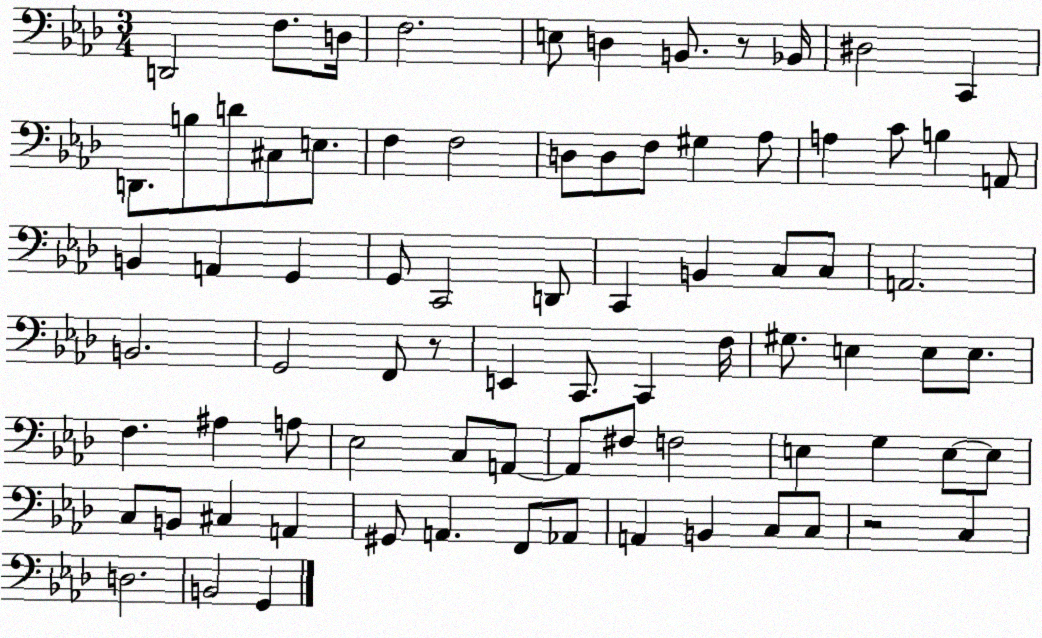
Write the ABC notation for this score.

X:1
T:
M:3/4
L:1/8
K:Ab clef=bass
=D,,4 F,3/2 =D,/2 | F,6 | =E, =D,2 =B,,3/2 z _B,,/2 | ^D,4 C,,2 |
=D,,3/2 =B, =D ^C, =E,3/2 | F,2 F,4 | =D, =D, F, ^G,2 A, | =A,2 C =B,2 =A,, |
=B,,2 =A,,2 G,,2 | G,, C,,4 =D,, | C,,2 =B,,2 C, C, | =A,,6 |
=B,,6 | G,,4 F,, z | =E,,2 C,,3/2 C,,2 F,/2 | ^G,3/2 =E,2 =E, =E,3/2 |
F,3 ^A,2 =A, | E,4 C, =A,,- | =A,, ^F, =F,4 | =E,2 G,2 =E,- =E, |
C, =B,, ^C,2 =A,,2 | ^G,, =A,,3 F,, _A,, | =A,,2 =B,,2 C, C, | z4 C,2 |
=D,6 | =B,,4 G,,2 |]